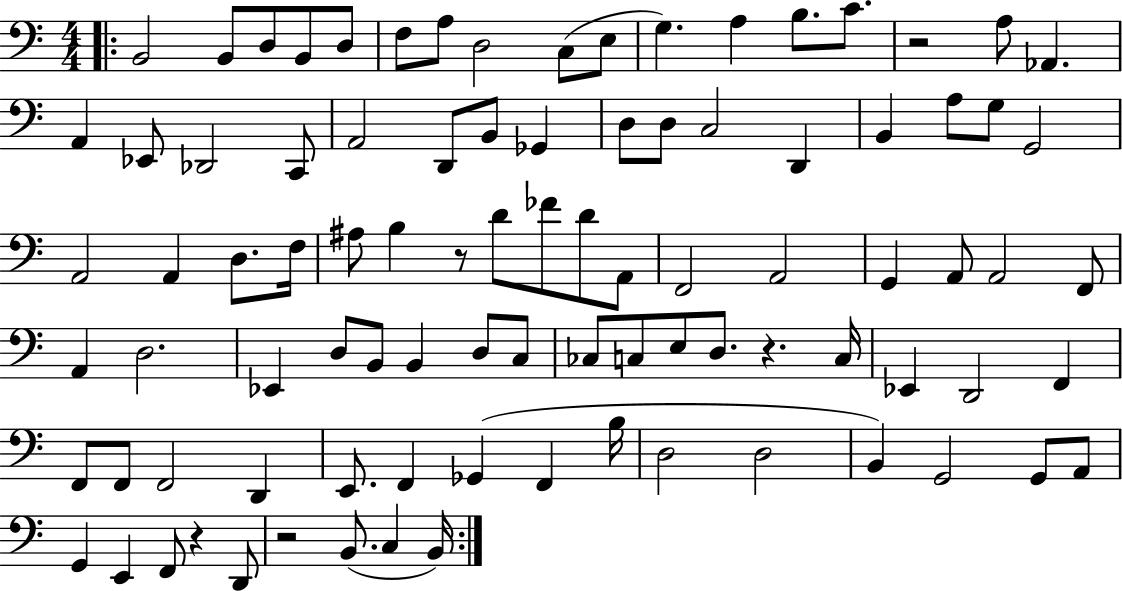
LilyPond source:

{
  \clef bass
  \numericTimeSignature
  \time 4/4
  \key c \major
  \repeat volta 2 { \bar ".|:" b,2 b,8 d8 b,8 d8 | f8 a8 d2 c8( e8 | g4.) a4 b8. c'8. | r2 a8 aes,4. | \break a,4 ees,8 des,2 c,8 | a,2 d,8 b,8 ges,4 | d8 d8 c2 d,4 | b,4 a8 g8 g,2 | \break a,2 a,4 d8. f16 | ais8 b4 r8 d'8 fes'8 d'8 a,8 | f,2 a,2 | g,4 a,8 a,2 f,8 | \break a,4 d2. | ees,4 d8 b,8 b,4 d8 c8 | ces8 c8 e8 d8. r4. c16 | ees,4 d,2 f,4 | \break f,8 f,8 f,2 d,4 | e,8. f,4 ges,4( f,4 b16 | d2 d2 | b,4) g,2 g,8 a,8 | \break g,4 e,4 f,8 r4 d,8 | r2 b,8.( c4 b,16) | }
}